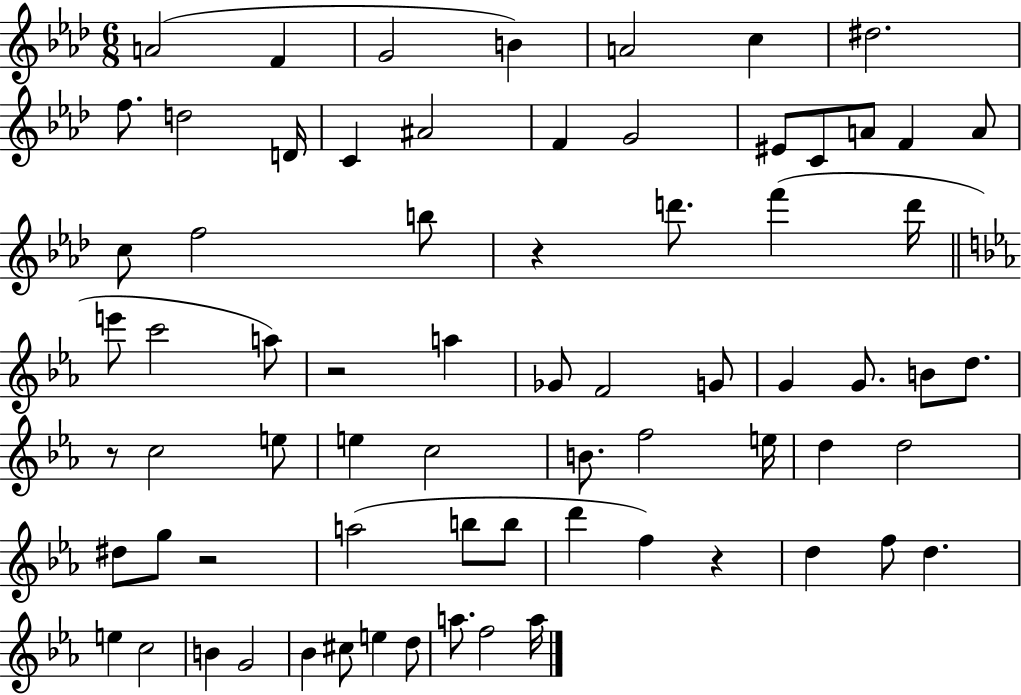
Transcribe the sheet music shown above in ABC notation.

X:1
T:
M:6/8
L:1/8
K:Ab
(=A4 F2 | G4 =B2) | =A4 c2 | ^d6 |
f3/2 =d4 =D/2 | C2 ^A4 | F2 G4 | ^E C =A F2 =A |
c f4 =b | z2 =d'3/2 (f'2 =d'/2 ||
K:Cm
=e' c'4 =a) | z4 =a2 | _G F4 =G | G2 G3/2 =B d3/2 |
z c4 =e | =e2 c4 | =B3/2 f4 =e/2 | d2 d4 |
^d g z4 | (=a4 =b =b | d'2 f2) z2 | d2 f d3 |
=e2 c4 | =B2 G4 | B2 ^c =e2 d | =a3/2 f4 =a/2 |]